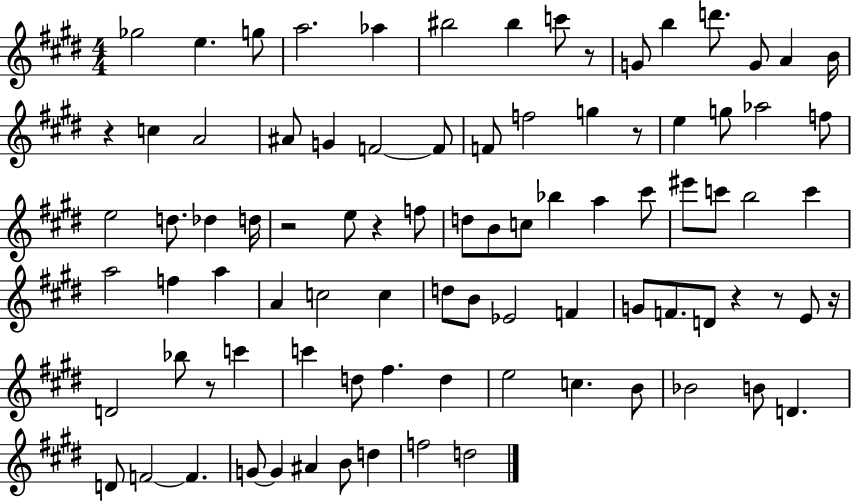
{
  \clef treble
  \numericTimeSignature
  \time 4/4
  \key e \major
  ges''2 e''4. g''8 | a''2. aes''4 | bis''2 bis''4 c'''8 r8 | g'8 b''4 d'''8. g'8 a'4 b'16 | \break r4 c''4 a'2 | ais'8 g'4 f'2~ f'8 | f'8 f''2 g''4 r8 | e''4 g''8 aes''2 f''8 | \break e''2 d''8. des''4 d''16 | r2 e''8 r4 f''8 | d''8 b'8 c''8 bes''4 a''4 cis'''8 | eis'''8 c'''8 b''2 c'''4 | \break a''2 f''4 a''4 | a'4 c''2 c''4 | d''8 b'8 ees'2 f'4 | g'8 f'8. d'8 r4 r8 e'8 r16 | \break d'2 bes''8 r8 c'''4 | c'''4 d''8 fis''4. d''4 | e''2 c''4. b'8 | bes'2 b'8 d'4. | \break d'8 f'2~ f'4. | g'8~ g'4 ais'4 b'8 d''4 | f''2 d''2 | \bar "|."
}